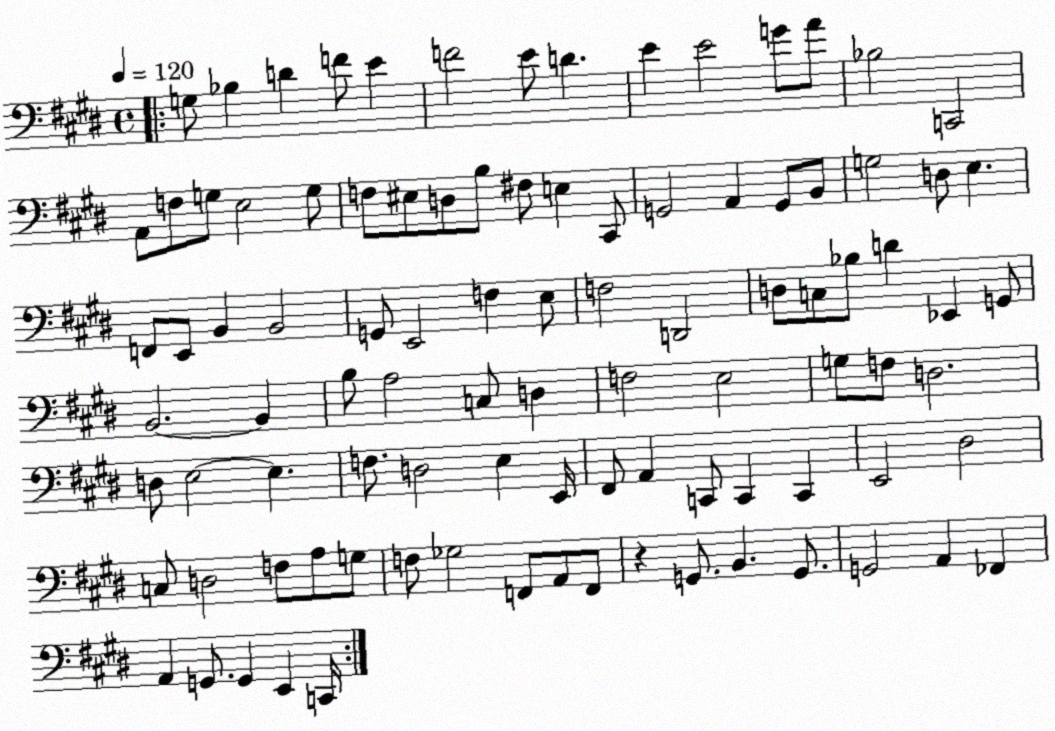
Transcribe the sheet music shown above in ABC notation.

X:1
T:
M:C
L:1/8
Q:1/4=120
K:E clef=bass
|: =G, _B,2 =D2 =F E2 | =F4 E =D3 | E2 E4 =G A | _B,4 =C,,4 |
A,, =F, =G, E,4 =G, | =F, ^E, =D, B, ^F, =E,2 C,, | =G,,4 A,,2 =G,, B,, | =G,4 =D, E,3 |
=F,, E,, B,,2 B,,4 | =G,, E,,4 =F,2 E, | =F,4 =D,,4 | =D, =C, _B, =D2 _E,,2 =G,, |
B,,6- B,,2 | B, A,4 =C, =D,2 | =F,4 E,4 | =G, =F, =D,6 |
=D, E,4- E,3 | =F,3/2 =D,4 E,2 E,,/2 | F,, A,,2 =C,, =C,,2 =C,,2 | E,,4 D,4 |
=C, =D,4 =F, A, =G, | =F, _G,4 =F,, A,, =F,, | z2 =G,,3/2 B,,3 =G,,3/2 | =G,,4 A,,2 _F,,2 |
A,,2 =G,,3/2 =G,,2 E,,2 =C,,/2 :|